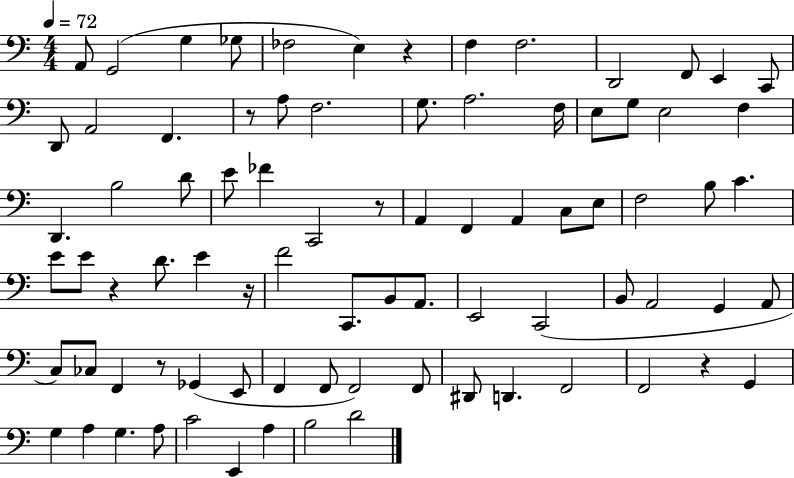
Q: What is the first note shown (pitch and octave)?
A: A2